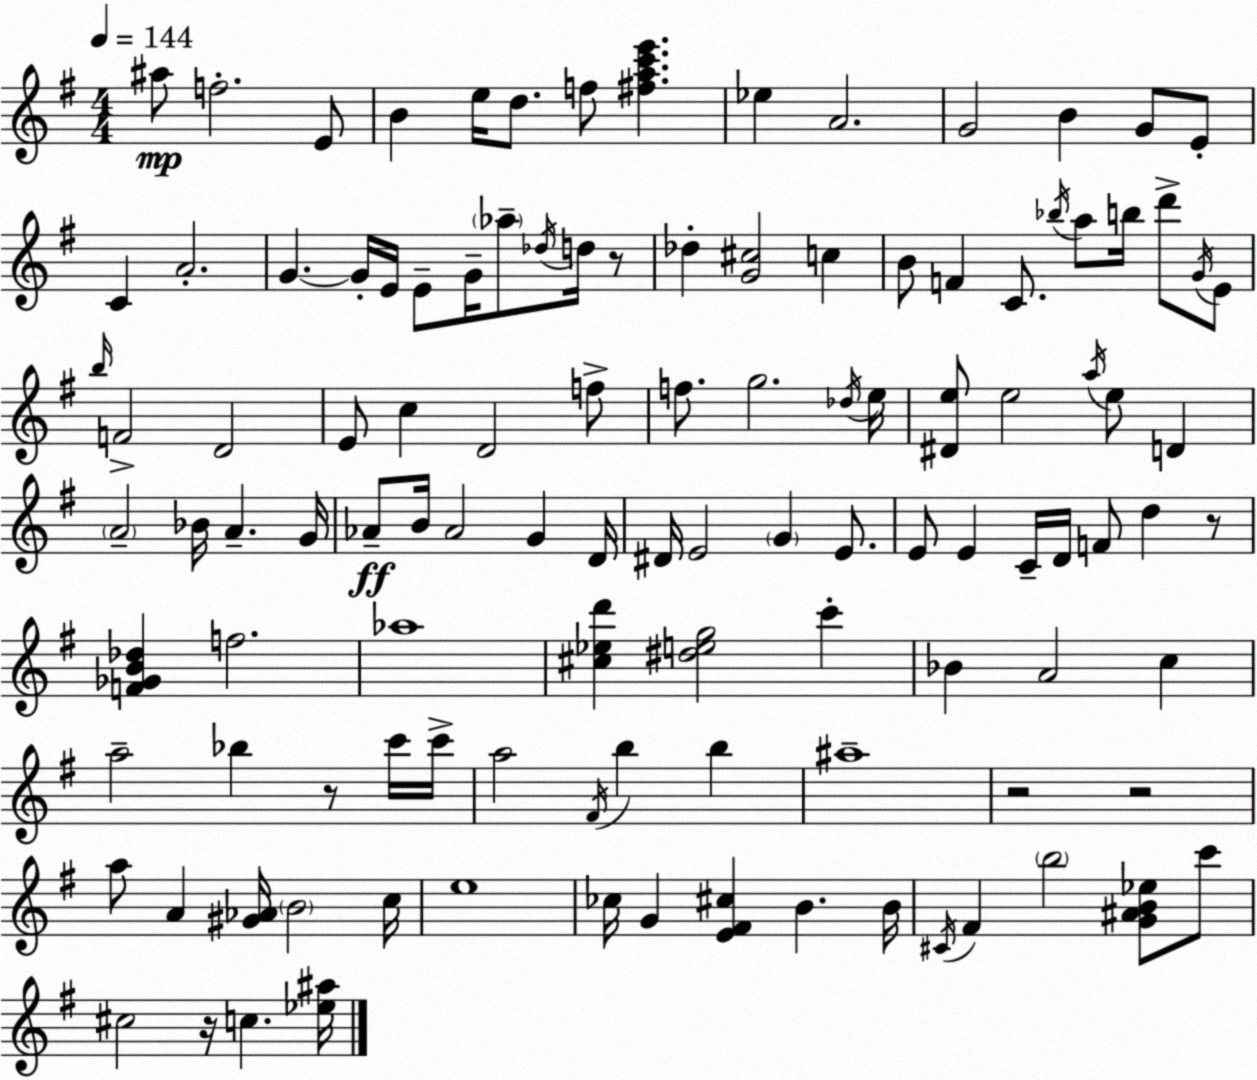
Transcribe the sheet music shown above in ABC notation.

X:1
T:
M:4/4
L:1/8
Q:1/4=144
K:G
!mp!^a .=f6 E | B2 e/2 d3/2 =f [^fac'e']3 | _e2 A6 | G4 B2 G .E |
C2 .A6 | G3- .G/2 E/2 !tenuto!E !tenuto!G/2 !tenuto!_a {/_d/2} =d/2 z | ._d2 [G^c]4 =c2 | B =F2 C3/2 {/_b/2} a =b/2 !accent!d' {/G/2} E |
{b/2} !accent!=F4 D4 | E c2 D4 !accent!=f | =f3/2 g6 {/_d/2} e/2 | [^De] e4 {/a/2} e =D2 |
!tenuto!A4 _B/2 !tenuto!A3 G/2 | !ff!!tenuto!_A B/2 _A4 G2 D/2 | ^D/2 E4 G2 E3/2 | E E2 !tenuto!C/2 D/2 =F d2 z |
[=F_GB_d]2 =f6 | _a8 | [^c_ed']2 [^d=eg]4 .=c'2 | _B2 A4 c2 |
!tenuto!a4 _b2 z c'/2 !accent!c'/2 | a4 {/F/2} b2 b2 | !tenuto!^a8 | z4 z4 |
a A2 [^G_A]/2 B4 c/2 | e8 | _c/2 G2 [EF^c]2 B3 B/2 | {/^C/2} F2 b4 [G^AB_e] =c' |
^c4 z/2 =c3 [_e^a]/2 |]